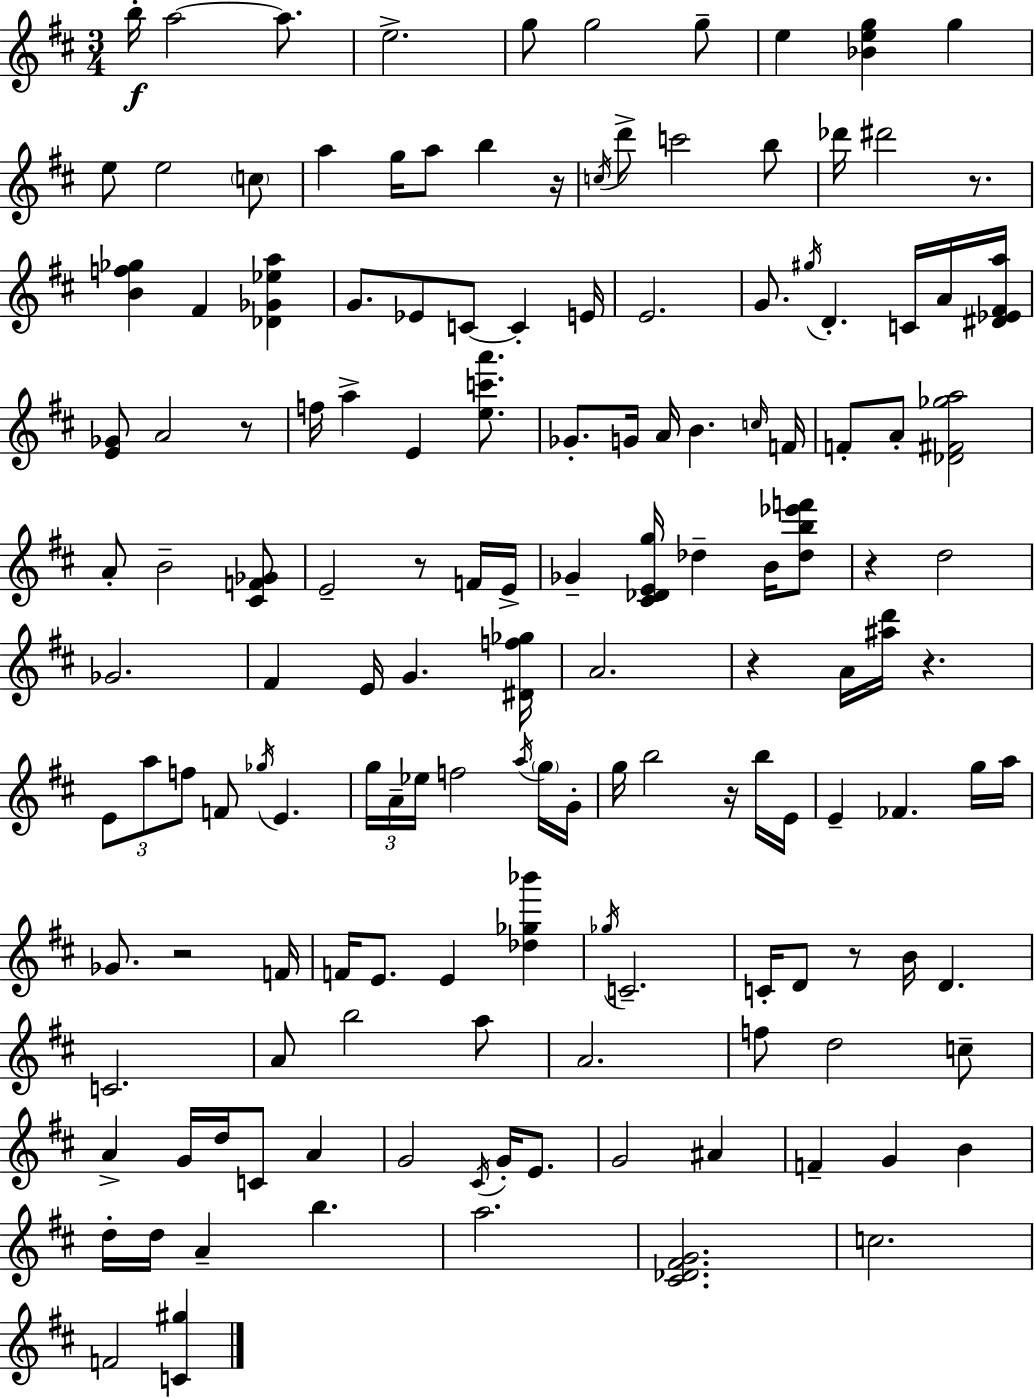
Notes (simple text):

B5/s A5/h A5/e. E5/h. G5/e G5/h G5/e E5/q [Bb4,E5,G5]/q G5/q E5/e E5/h C5/e A5/q G5/s A5/e B5/q R/s {C5/s} D6/e C6/h B5/e Db6/s D#6/h R/e. [B4,F5,Gb5]/q F#4/q [Db4,Gb4,Eb5,A5]/q G4/e. Eb4/e C4/e C4/q E4/s E4/h. G4/e. {G#5/s} D4/q. C4/s A4/s [D#4,Eb4,F#4,A5]/s [E4,Gb4]/e A4/h R/e F5/s A5/q E4/q [E5,C6,A6]/e. Gb4/e. G4/s A4/s B4/q. {C5/s} F4/s F4/e A4/e [Db4,F#4,Gb5,A5]/h A4/e B4/h [C#4,F4,Gb4]/e E4/h R/e F4/s E4/s Gb4/q [C#4,Db4,E4,G5]/s Db5/q B4/s [Db5,B5,Eb6,F6]/e R/q D5/h Gb4/h. F#4/q E4/s G4/q. [D#4,F5,Gb5]/s A4/h. R/q A4/s [A#5,D6]/s R/q. 3(E4/e A5/e F5/e) F4/e {Gb5/s} E4/q. 3(G5/s A4/s Eb5/s) F5/h {A5/s} G5/s G4/s G5/s B5/h R/s B5/s E4/s E4/q Fb4/q. G5/s A5/s Gb4/e. R/h F4/s F4/s E4/e. E4/q [Db5,Gb5,Bb6]/q {Gb5/s} C4/h. C4/s D4/e R/e B4/s D4/q. C4/h. A4/e B5/h A5/e A4/h. F5/e D5/h C5/e A4/q G4/s D5/s C4/e A4/q G4/h {C#4/s} G4/s E4/e. G4/h A#4/q F4/q G4/q B4/q D5/s D5/s A4/q B5/q. A5/h. [C#4,Db4,F#4,G4]/h. C5/h. F4/h [C4,G#5]/q